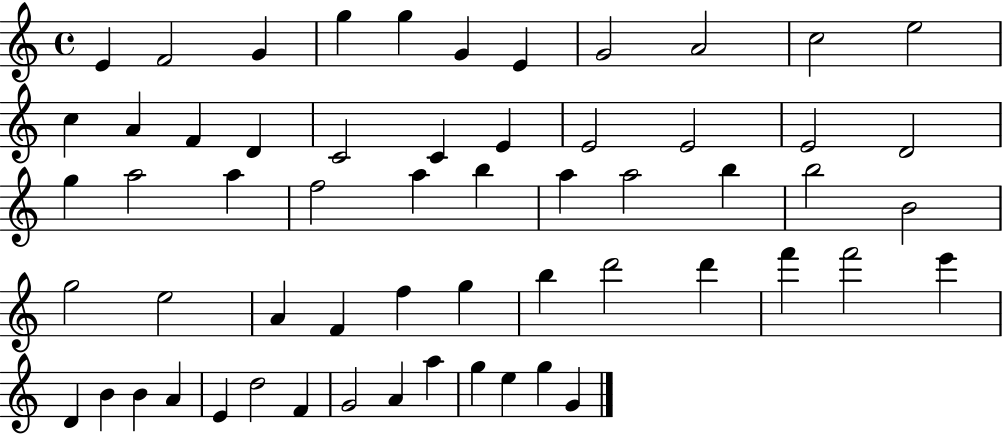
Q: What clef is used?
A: treble